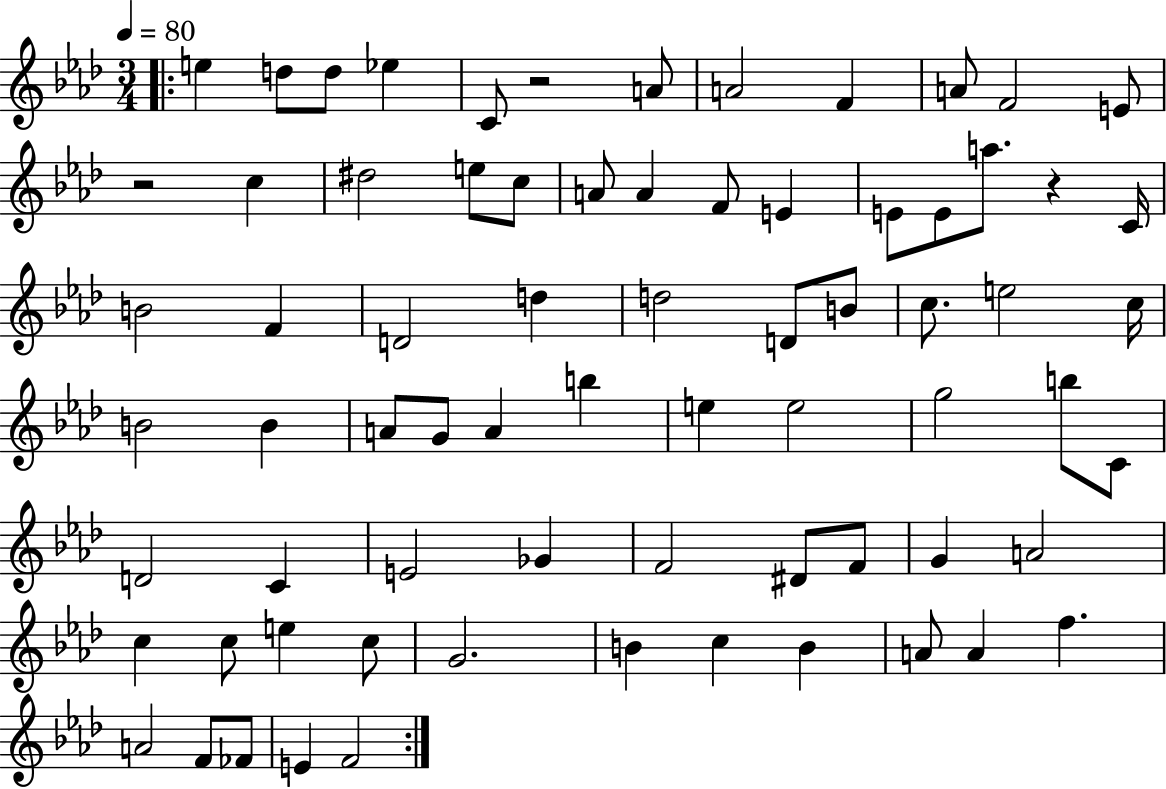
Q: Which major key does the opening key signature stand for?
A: Ab major